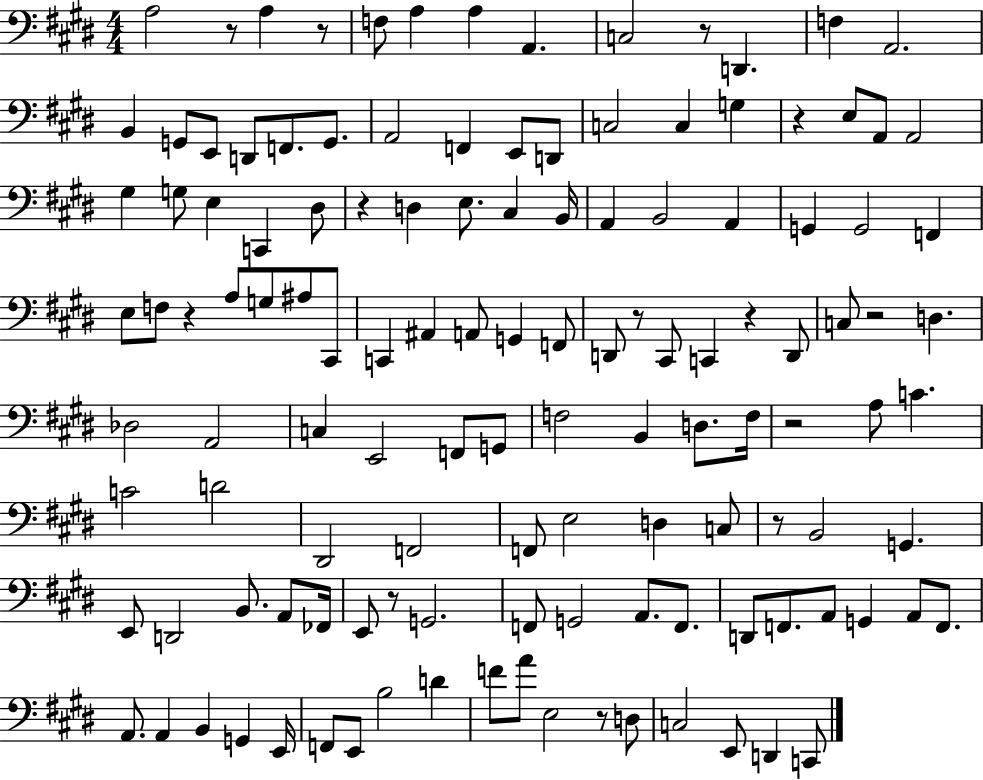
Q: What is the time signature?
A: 4/4